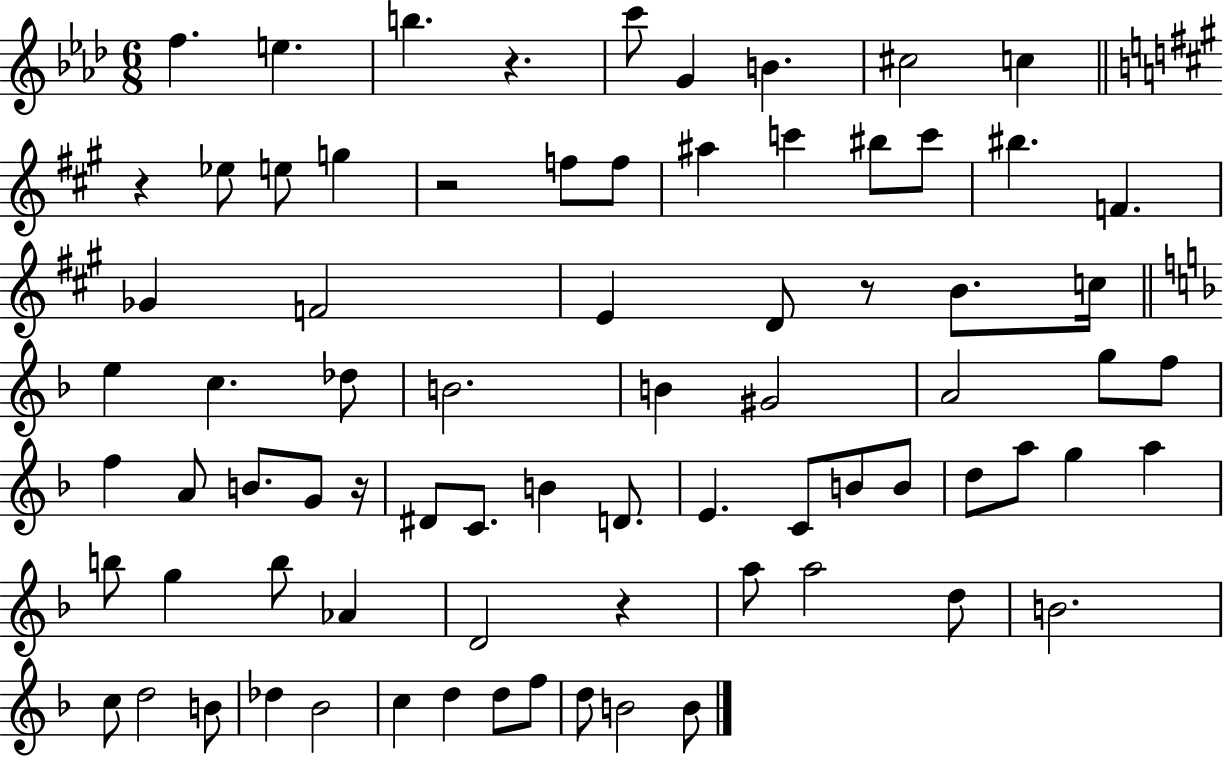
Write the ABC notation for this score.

X:1
T:
M:6/8
L:1/8
K:Ab
f3 =e3 | =b3 z3 | c' G2 =B3 | ^c4 =c2 ||
K:A
z2 _e =e =g2 | z4 =f =f | ^a2 =c'2 ^b =c' | ^b3 =F3 |
_G2 =F4 | E2 D z B3/2 =c/2 ||
K:Dm
e2 c3 _d | =B6 | =B2 ^G4 | A4 g f |
f2 A =B3/2 G z/2 | ^D C3/2 =B2 =D3/2 | E3 C =B =B | d a g2 a2 |
=b g2 =b _A2 | D4 z2 | a a4 d | =B6 |
c d4 =B | _d2 B4 | c2 d2 d f | d =B4 =B |]